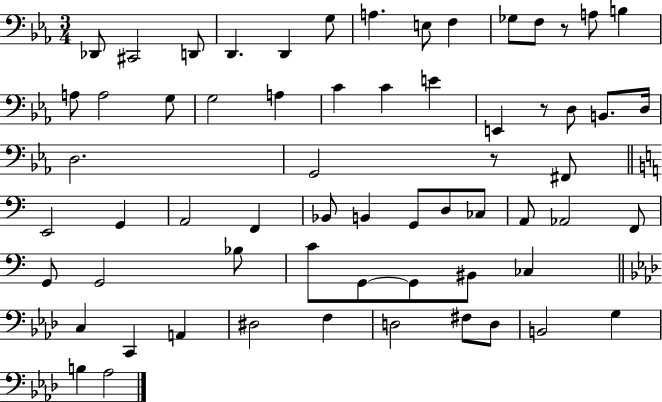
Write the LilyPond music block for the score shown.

{
  \clef bass
  \numericTimeSignature
  \time 3/4
  \key ees \major
  des,8 cis,2 d,8 | d,4. d,4 g8 | a4. e8 f4 | ges8 f8 r8 a8 b4 | \break a8 a2 g8 | g2 a4 | c'4 c'4 e'4 | e,4 r8 d8 b,8. d16 | \break d2. | g,2 r8 fis,8 | \bar "||" \break \key c \major e,2 g,4 | a,2 f,4 | bes,8 b,4 g,8 d8 ces8 | a,8 aes,2 f,8 | \break g,8 g,2 bes8 | c'8 g,8~ g,8 bis,8 ces4 | \bar "||" \break \key aes \major c4 c,4 a,4 | dis2 f4 | d2 fis8 d8 | b,2 g4 | \break b4 aes2 | \bar "|."
}